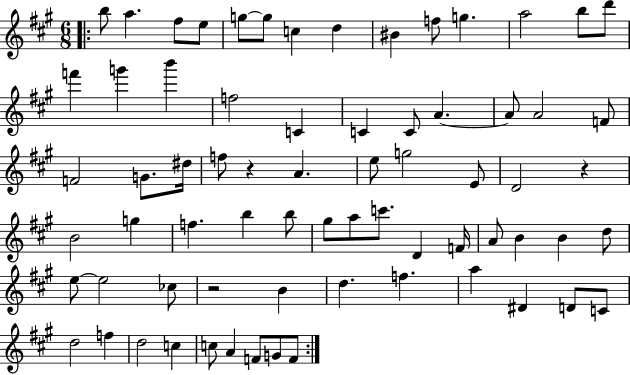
{
  \clef treble
  \numericTimeSignature
  \time 6/8
  \key a \major
  \repeat volta 2 { \bar ".|:" b''8 a''4. fis''8 e''8 | g''8~ g''8 c''4 d''4 | bis'4 f''8 g''4. | a''2 b''8 d'''8 | \break f'''4 g'''4 b'''4 | f''2 c'4 | c'4 c'8 a'4.~ | a'8 a'2 f'8 | \break f'2 g'8. dis''16 | f''8 r4 a'4. | e''8 g''2 e'8 | d'2 r4 | \break b'2 g''4 | f''4. b''4 b''8 | gis''8 a''8 c'''8. d'4 f'16 | a'8 b'4 b'4 d''8 | \break e''8~ e''2 ces''8 | r2 b'4 | d''4. f''4. | a''4 dis'4 d'8 c'8 | \break d''2 f''4 | d''2 c''4 | c''8 a'4 f'8 g'8 f'8 | }
}